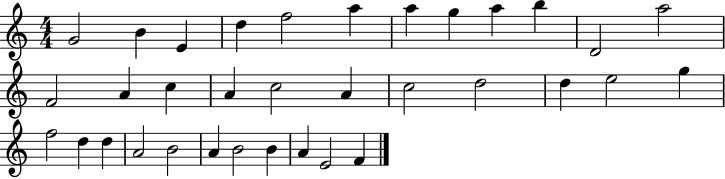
G4/h B4/q E4/q D5/q F5/h A5/q A5/q G5/q A5/q B5/q D4/h A5/h F4/h A4/q C5/q A4/q C5/h A4/q C5/h D5/h D5/q E5/h G5/q F5/h D5/q D5/q A4/h B4/h A4/q B4/h B4/q A4/q E4/h F4/q